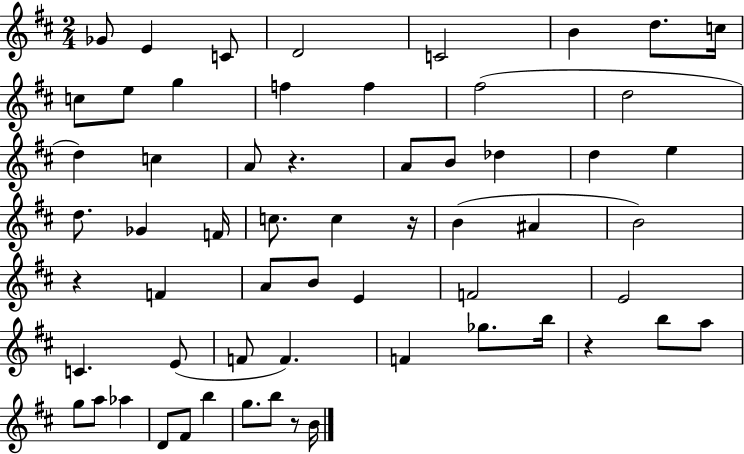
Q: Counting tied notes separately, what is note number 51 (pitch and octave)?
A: F#4